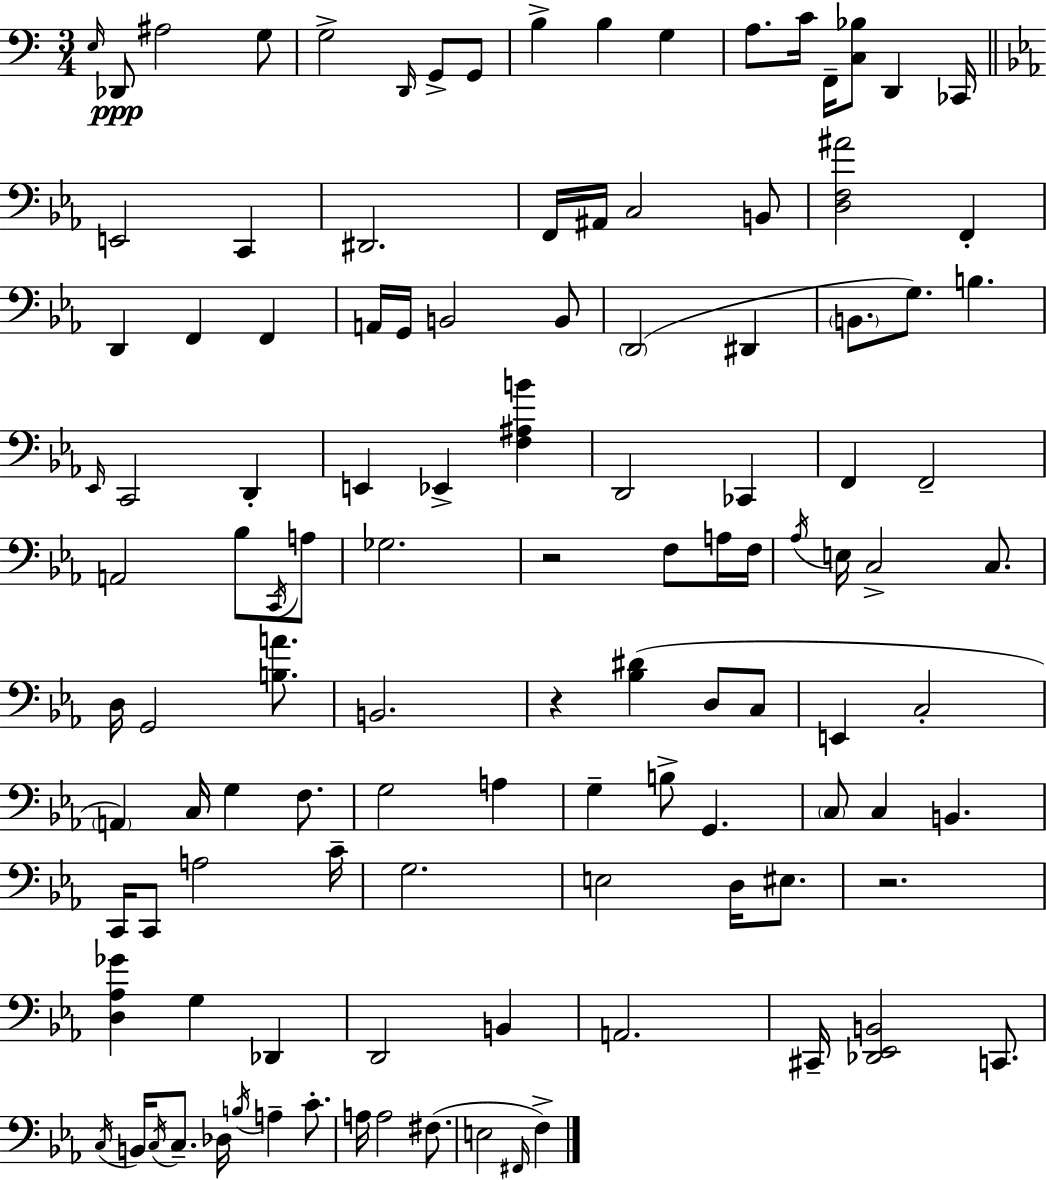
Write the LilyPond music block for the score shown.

{
  \clef bass
  \numericTimeSignature
  \time 3/4
  \key a \minor
  \grace { e16 }\ppp des,8 ais2 g8 | g2-> \grace { d,16 } g,8-> g,8 | b4-> b4 g4 | a8. c'16 f,16-- <c bes>8 d,4 ces,16 | \break \bar "||" \break \key ees \major e,2 c,4 | dis,2. | f,16 ais,16 c2 b,8 | <d f ais'>2 f,4-. | \break d,4 f,4 f,4 | a,16 g,16 b,2 b,8 | \parenthesize d,2( dis,4 | \parenthesize b,8. g8.) b4. | \break \grace { ees,16 } c,2 d,4-. | e,4 ees,4-> <f ais b'>4 | d,2 ces,4 | f,4 f,2-- | \break a,2 bes8 \acciaccatura { c,16 } a8 | ges2. | r2 f8 a16 f16 | \acciaccatura { aes16 } e16 c2-> c8. | \break d16 g,2 <b a'>8. | b,2. | r4 <bes dis'>4( d8 c8 | e,4 c2-. | \break \parenthesize a,4) c16 g4 f8. | g2 a4 | g4-- b8-> g,4. | \parenthesize c8 c4 b,4. | \break c,16 c,8 a2 c'16-- | g2. | e2 d16 eis8. | r2. | \break <d aes ges'>4 g4 des,4 | d,2 b,4 | a,2. | cis,16-- <des, ees, b,>2 c,8. | \break \acciaccatura { c16 } b,16 \acciaccatura { c16 } c8.-- des16 \acciaccatura { b16 } a4-- c'8.-. | a16 a2 fis8.( | e2 \grace { fis,16 } f4->) | \bar "|."
}